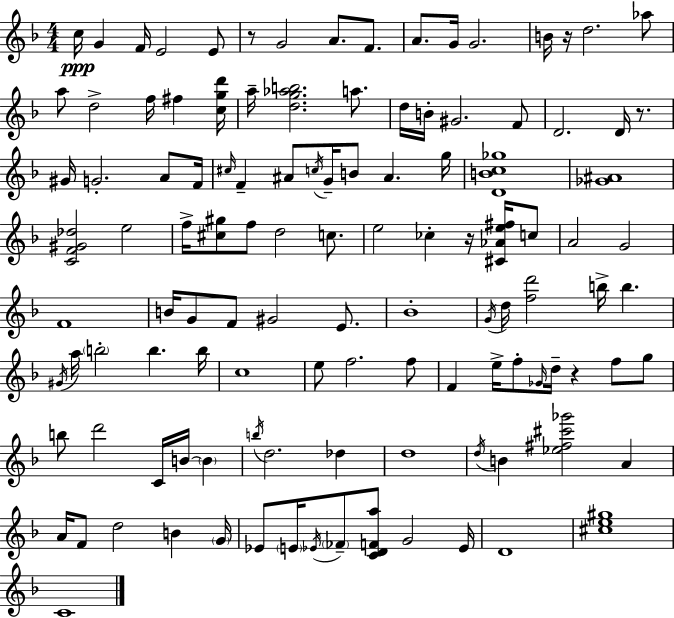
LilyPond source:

{
  \clef treble
  \numericTimeSignature
  \time 4/4
  \key f \major
  c''16\ppp g'4 f'16 e'2 e'8 | r8 g'2 a'8. f'8. | a'8. g'16 g'2. | b'16 r16 d''2. aes''8 | \break a''8 d''2-> f''16 fis''4 <c'' g'' d'''>16 | a''16-- <d'' g'' aes'' b''>2. a''8. | d''16 b'16-. gis'2. f'8 | d'2. d'16 r8. | \break gis'16 g'2.-. a'8 f'16 | \grace { cis''16 } f'4-- ais'8 \acciaccatura { c''16 } g'16-- b'8 ais'4. g''16 | <d' b' c'' ges''>1 | <ges' ais'>1 | \break <c' f' gis' des''>2 e''2 | f''16-> <cis'' gis''>8 f''8 d''2 c''8. | e''2 ces''4-. r16 <cis' aes' e'' fis''>16 c''8 | a'2 g'2 | \break f'1 | b'16 g'8 f'8 gis'2 e'8. | bes'1-. | \acciaccatura { g'16 } d''16 <f'' d'''>2 b''16-> b''4. | \break \acciaccatura { gis'16 } a''16 \parenthesize b''2-. b''4. b''16 | c''1 | e''8 f''2. f''8 | f'4 e''16-> f''8-. \grace { ges'16 } d''16-- r4 f''8 g''8 | \break b''8 d'''2 c'16 b'16~ \parenthesize b'4 | \acciaccatura { b''16 } d''2. des''4 | d''1 | \acciaccatura { d''16 } b'4 <ees'' fis'' cis''' ges'''>2 a'4 | \break a'16 f'8 d''2 b'4 \parenthesize g'16 | ees'8 \parenthesize e'16 \acciaccatura { ees'16 } \parenthesize fes'8-- <c' d' f' a''>8 g'2 ees'16 | d'1 | <cis'' e'' gis''>1 | \break c'1 | \bar "|."
}